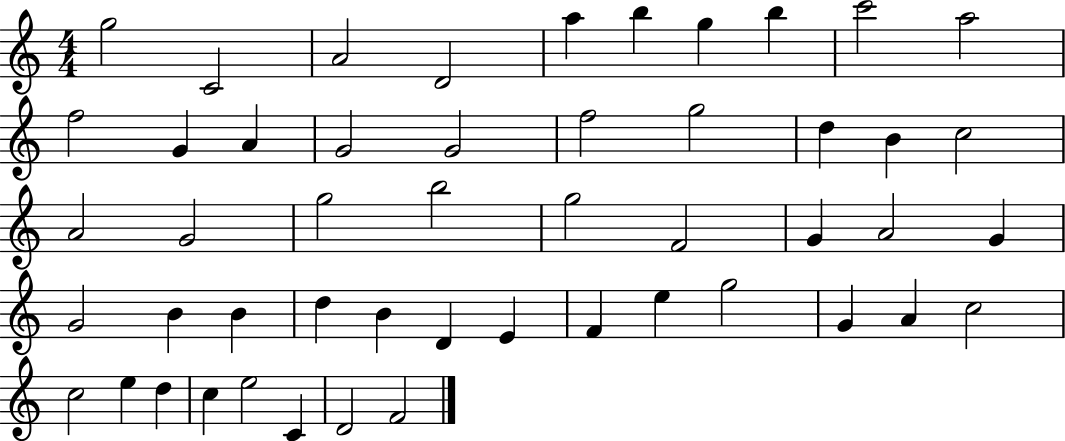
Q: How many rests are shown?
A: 0